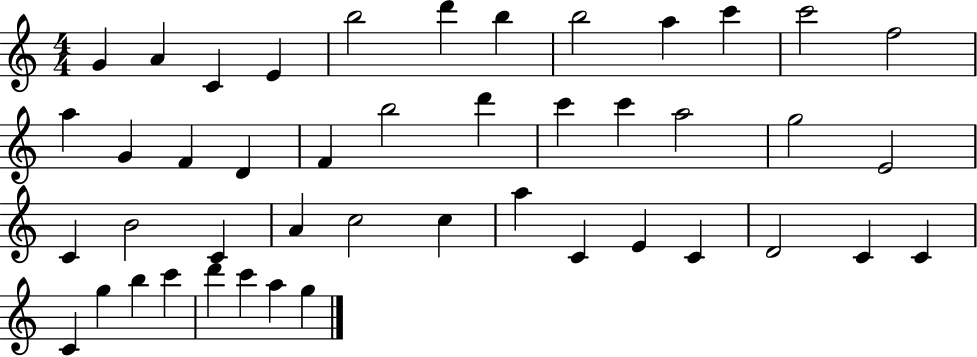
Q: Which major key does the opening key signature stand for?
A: C major